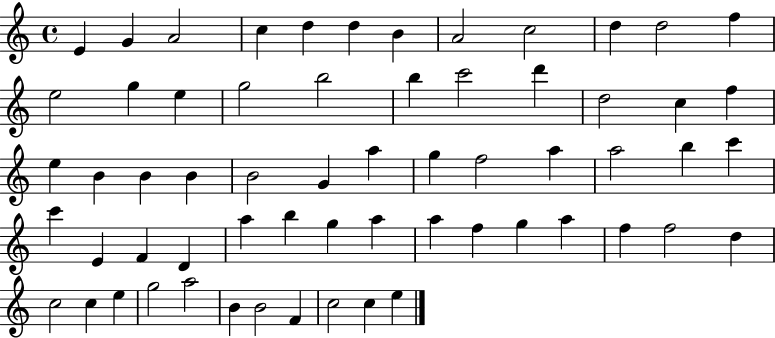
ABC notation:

X:1
T:
M:C
L:1/8
K:C
E2 G2 A4 | c2 d2 d2 B2 | A4 c4 | d2 d4 f2 |
e4 g2 e2 | g4 b4 | b2 c'4 d'2 | d4 c2 f2 |
e2 B2 B2 B2 | B4 G2 a2 | g2 f4 a2 | a4 b2 c'2 |
c'2 E2 F2 D2 | a2 b2 g2 a2 | a2 f2 g2 a2 | f2 f4 d2 |
c4 c2 e2 | g4 a4 | B2 B4 F2 | c4 c2 e2 |]